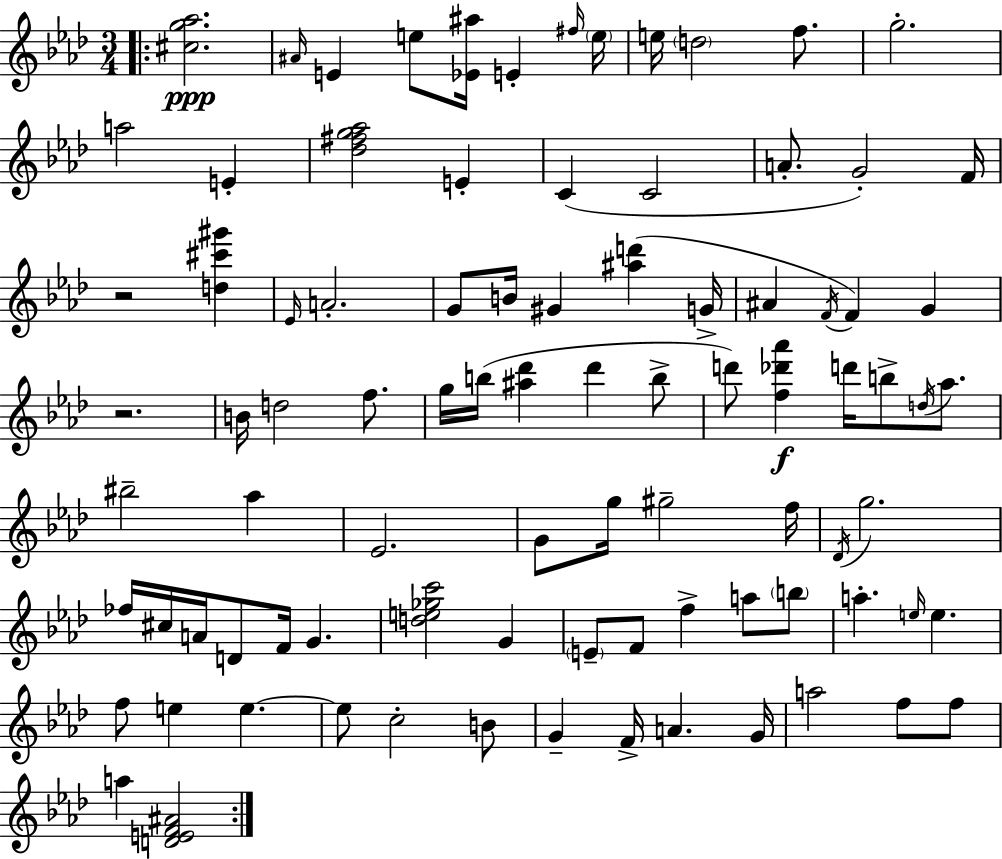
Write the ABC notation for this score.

X:1
T:
M:3/4
L:1/8
K:Fm
|: !ppp![^cga]6 | {^A/2} =E2 =e [_E^a]/2 .=E2 {^f/2} =e/2 | =e/2 =d4 f3/2 | .g6 |
=a4 .=E2 | [d^fga]4 .=E2 | (C2 C4 | .=A3/2 .G4) F/2 |
z4 [=d^c'^g']2 | {E/2} .=A6 | G =B/2 ^G2 ([^a=d']2 !accent!=G/2 | ^A2 {/F/2} F2) G2 |
z6 | =B/2 =d4 f3/2 | g/2 (=b/2 [^ad']2 d'2 !accent!=b | =d') !f![f_d'a']2 =d'/2 !accent!=b {/=d/2} a3/2 |
!tenuto!^b4 a2 | E6 | G g/2 !tenuto!^g4 f/2 | {/D/2} g6 |
_f/2 ^c/2 =A/2 =D =F/2 G3 | [=d=e_gc']4 =G2 | !tenuto!=E F !accent!f2 =a =b | .=a3 {=e/2} =e3 |
f =e2 =e3- | =e .c4 =B | !tenuto!G2 !accent!F/2 =A3 G/2 | =a4 f f |
=a2 [=D=EF^A]4 :|